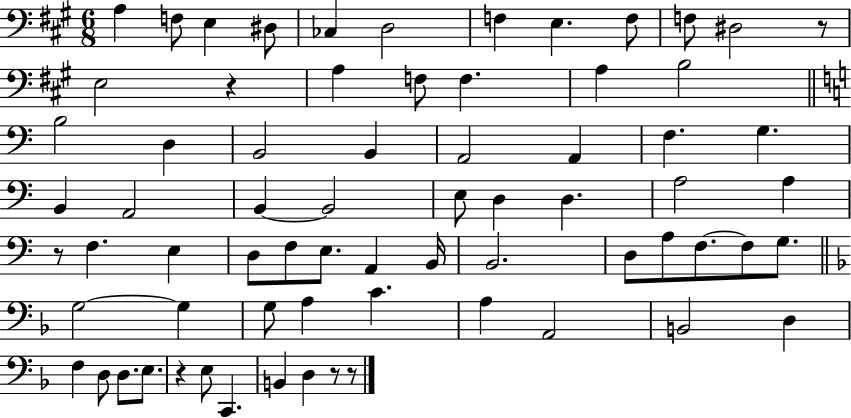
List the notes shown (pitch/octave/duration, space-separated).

A3/q F3/e E3/q D#3/e Cb3/q D3/h F3/q E3/q. F3/e F3/e D#3/h R/e E3/h R/q A3/q F3/e F3/q. A3/q B3/h B3/h D3/q B2/h B2/q A2/h A2/q F3/q. G3/q. B2/q A2/h B2/q B2/h E3/e D3/q D3/q. A3/h A3/q R/e F3/q. E3/q D3/e F3/e E3/e. A2/q B2/s B2/h. D3/e A3/e F3/e. F3/e G3/e. G3/h G3/q G3/e A3/q C4/q. A3/q A2/h B2/h D3/q F3/q D3/e D3/e. E3/e. R/q E3/e C2/q. B2/q D3/q R/e R/e